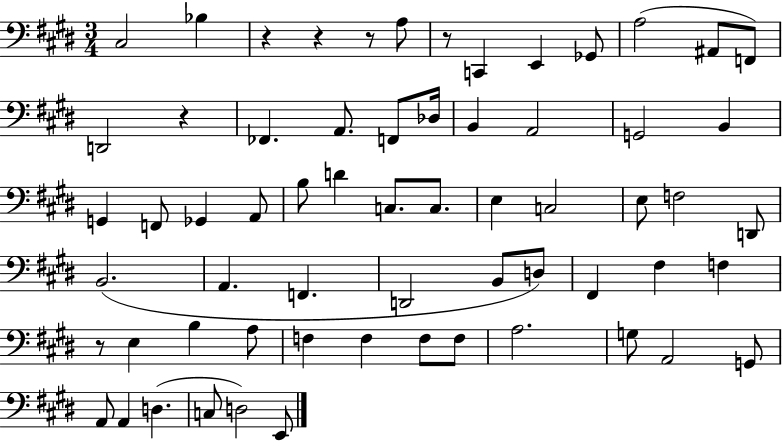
{
  \clef bass
  \numericTimeSignature
  \time 3/4
  \key e \major
  cis2 bes4 | r4 r4 r8 a8 | r8 c,4 e,4 ges,8 | a2( ais,8 f,8) | \break d,2 r4 | fes,4. a,8. f,8 des16 | b,4 a,2 | g,2 b,4 | \break g,4 f,8 ges,4 a,8 | b8 d'4 c8. c8. | e4 c2 | e8 f2 d,8 | \break b,2.( | a,4. f,4. | d,2 b,8 d8) | fis,4 fis4 f4 | \break r8 e4 b4 a8 | f4 f4 f8 f8 | a2. | g8 a,2 g,8 | \break a,8 a,4 d4.( | c8 d2) e,8 | \bar "|."
}